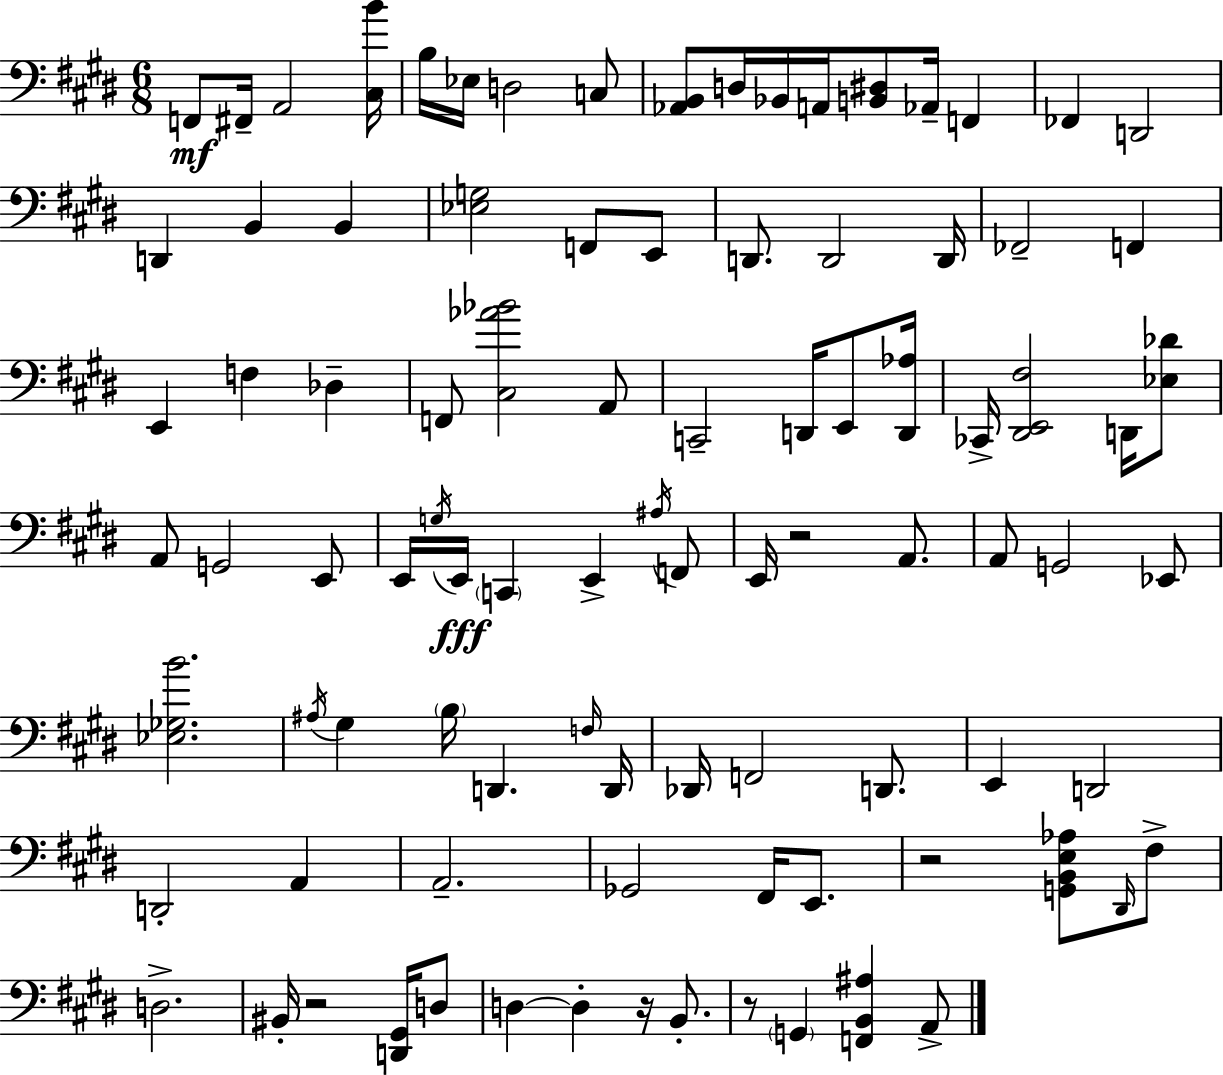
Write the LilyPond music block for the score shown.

{
  \clef bass
  \numericTimeSignature
  \time 6/8
  \key e \major
  f,8\mf fis,16-- a,2 <cis b'>16 | b16 ees16 d2 c8 | <aes, b,>8 d16 bes,16 a,16 <b, dis>8 aes,16-- f,4 | fes,4 d,2 | \break d,4 b,4 b,4 | <ees g>2 f,8 e,8 | d,8. d,2 d,16 | fes,2-- f,4 | \break e,4 f4 des4-- | f,8 <cis aes' bes'>2 a,8 | c,2-- d,16 e,8 <d, aes>16 | ces,16-> <dis, e, fis>2 d,16 <ees des'>8 | \break a,8 g,2 e,8 | e,16 \acciaccatura { g16 }\fff e,16 \parenthesize c,4 e,4-> \acciaccatura { ais16 } f,8 | e,16 r2 a,8. | a,8 g,2 ees,8 | \break <ees ges b'>2. | \acciaccatura { ais16 } gis4 \parenthesize b16 d,4. \grace { f16 } d,16 | des,16 f,2 d,8. | e,4 d,2 | \break d,2-. a,4 | a,2.-- | ges,2 fis,16 e,8. | r2 <g, b, e aes>8 \grace { dis,16 } fis8-> | \break d2.-> | bis,16-. r2 <d, gis,>16 d8 | d4~ d4-. r16 b,8.-. | r8 \parenthesize g,4 <f, b, ais>4 a,8-> | \break \bar "|."
}